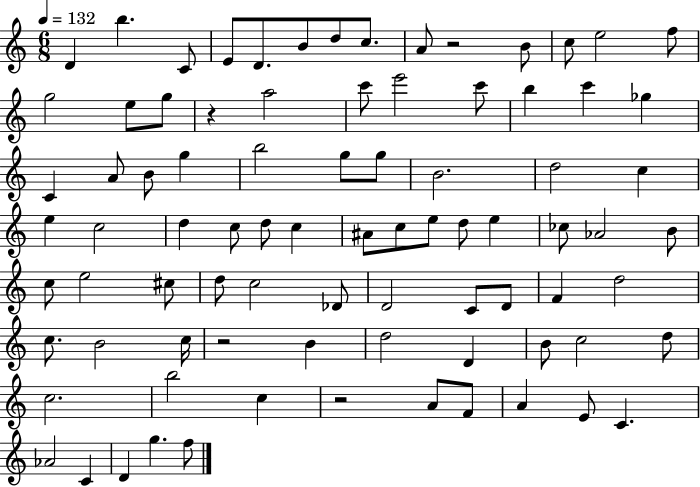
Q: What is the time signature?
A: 6/8